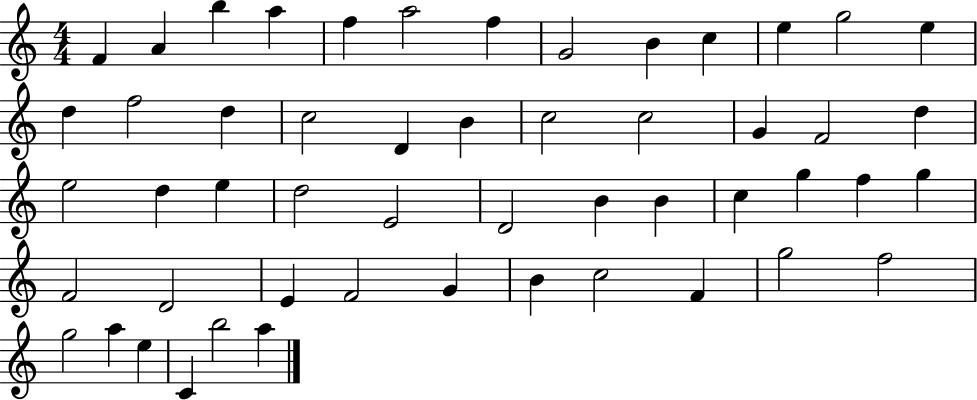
{
  \clef treble
  \numericTimeSignature
  \time 4/4
  \key c \major
  f'4 a'4 b''4 a''4 | f''4 a''2 f''4 | g'2 b'4 c''4 | e''4 g''2 e''4 | \break d''4 f''2 d''4 | c''2 d'4 b'4 | c''2 c''2 | g'4 f'2 d''4 | \break e''2 d''4 e''4 | d''2 e'2 | d'2 b'4 b'4 | c''4 g''4 f''4 g''4 | \break f'2 d'2 | e'4 f'2 g'4 | b'4 c''2 f'4 | g''2 f''2 | \break g''2 a''4 e''4 | c'4 b''2 a''4 | \bar "|."
}